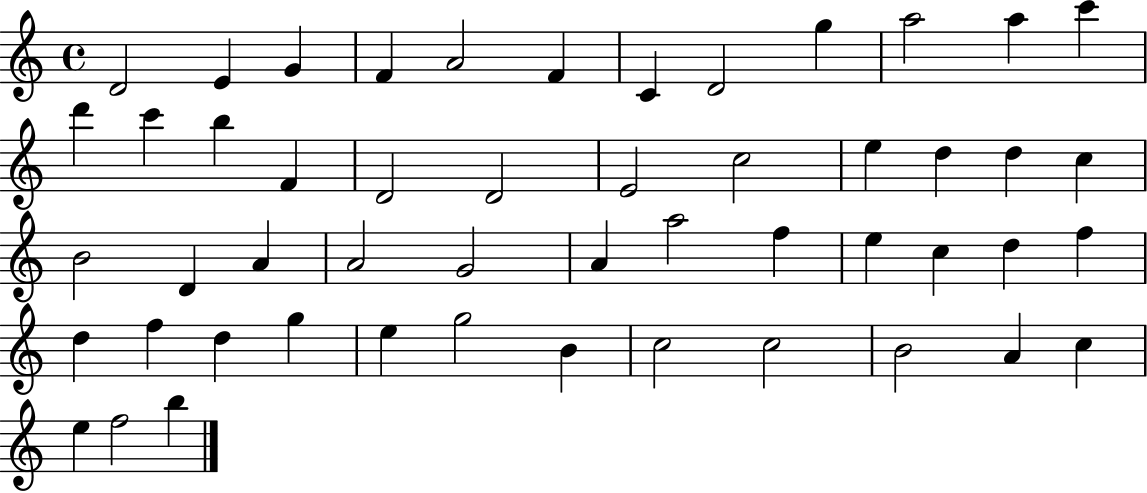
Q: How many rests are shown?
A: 0